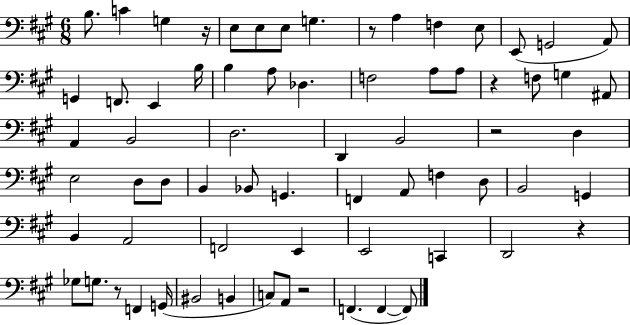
X:1
T:
M:6/8
L:1/8
K:A clef=bass
B,3/2 =C2 =G,2 z/2 | E, E, E, =G,3 | z A,2 =F,2 E, | (E,, =G,,4 A,,) |
=G,,2 =F,,3/2 E,,2 B,/2 | B,2 A, _D,3 | =F,4 A, A, | z2 =F, =G,2 ^A,, |
A,,2 B,,4 | D,6 | D,,2 B,,4 | z4 D,2 |
E,4 D, D, | B,,2 _B,, =G,,3 | =F,,2 A,, =F,2 D, | B,,4 =G,,2 |
B,,2 A,,4 | =F,,4 E,,2 | E,,4 =C,,2 | D,,4 z2 |
_G, =G,3/2 z =F,,2 (=G,,/2 | ^B,,4 =B,,2 | =C,) A,, z4 | (=F,,3 =F,,2- =F,,) |]